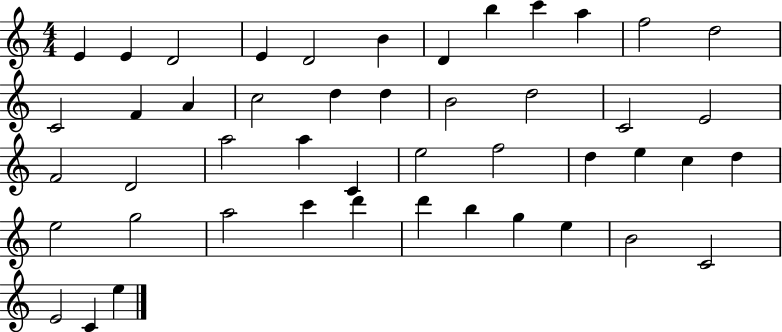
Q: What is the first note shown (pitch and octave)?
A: E4